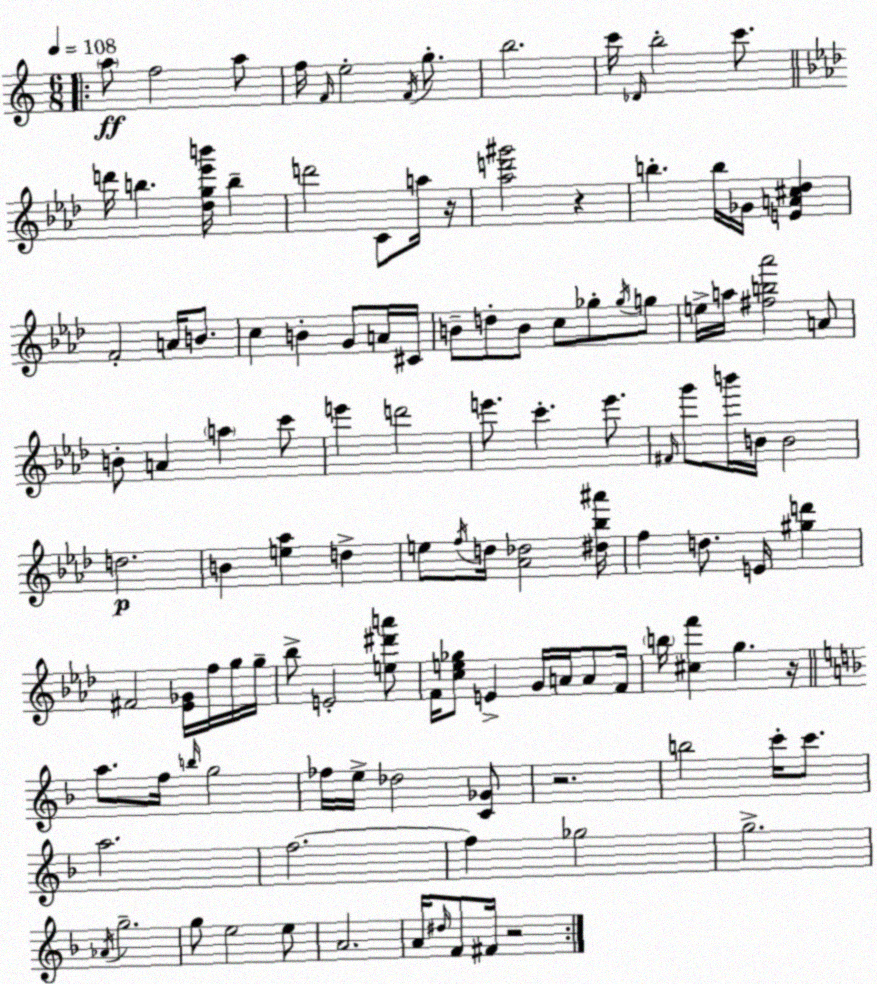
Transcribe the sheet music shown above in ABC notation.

X:1
T:
M:6/8
L:1/8
Q:1/4=108
K:Am
|: !ff!a f4 a | f/2 {F/2} .e4 {/F/2} .g3/2 | b6 | c'/2 {_D/2} .b4 c'3/2 ||
K:Ab
=d'/2 =b3 [_dge'=b']/2 !tenuto!=b2 | =d'4 C =a/2 z/2 | [a=d'^g']4 z2 | .=b3 =b/2 _G/2 [=E=A^cd]2 |
.F4 =A/2 =B3/2 | c2 .=B2 G =A/2 ^C/2 | !tenuto!=B .=d =B c ._g {/_g/2} =g | !accent!=e/2 =a/2 [^f=b_a']4 =A |
.=B =A2 =a2 c' | =e'2 =d'4 | =e'3/2 .c'3 =e'3/2 | {^F/2} g' =b'/2 =B/2 =B4 |
!p!=d6 | =B2 [=ea]2 !accent!=d2 | =e {/f/2} =d/2 [A_d]4 [^db^a']/2 | f2 =d3/2 =E/2 [^g=d']2 |
^F4 [E_G]/2 =f/2 =g/2 !tenuto!=g/2 | !accent!b .=E4 [=e^d'=a'] | F/2 [c=e_g] !accent!=E2 =G/2 =A/2 =A F/2 | =b/2 [^cf']2 g3 z/2 ||
K:F
a3/2 f/2 {=b/2} g4 | _f/2 !accent!e/2 _d4 [C_G] | z6 | =b4 .c'/2 c'3/2 |
a6 | f6- | f2 _g4 | !accent!g6 |
{/_A/2} !tenuto!g6 | g e4 e | A6 | A/2 {^d/2} F ^F/2 z4 :|